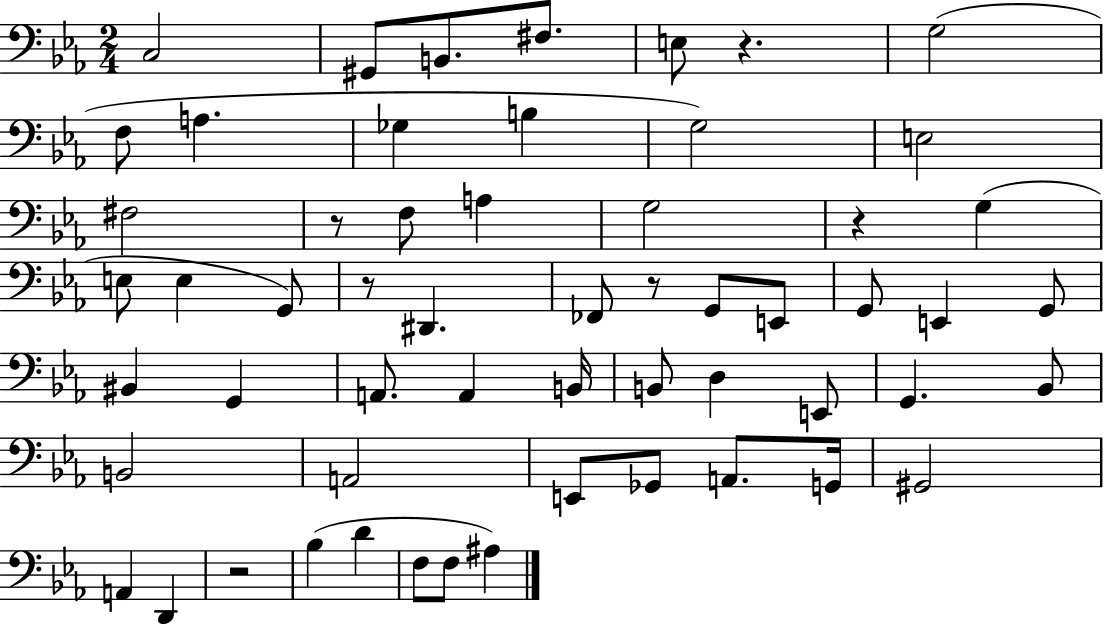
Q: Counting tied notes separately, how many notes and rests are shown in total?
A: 57